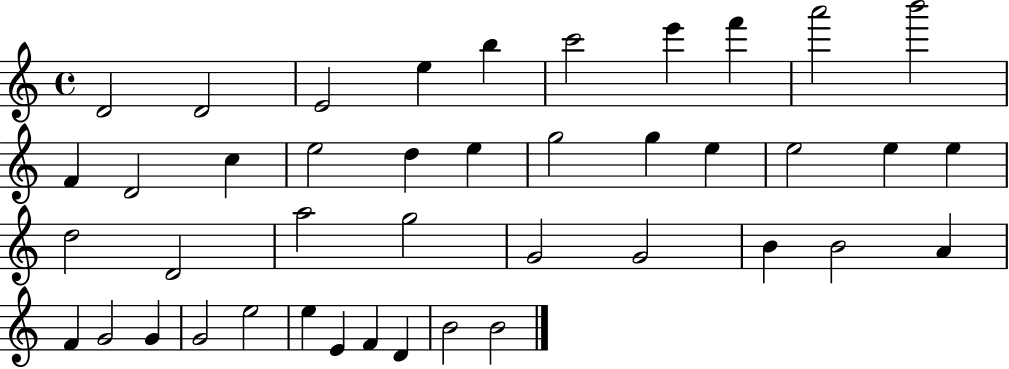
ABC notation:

X:1
T:
M:C
L:1/8
K:C
D4 D4 | E4 e2 b2 | c'4 e'2 f'2 | a'4 b'4 |
F2 D4 c2 | e4 d2 e2 | g4 g2 e2 | e4 e2 e2 |
d4 D4 | a4 g4 | G4 G4 | B2 B4 A2 |
F2 G4 G2 | G4 e4 | e2 E2 F2 D2 | B4 B4 |]